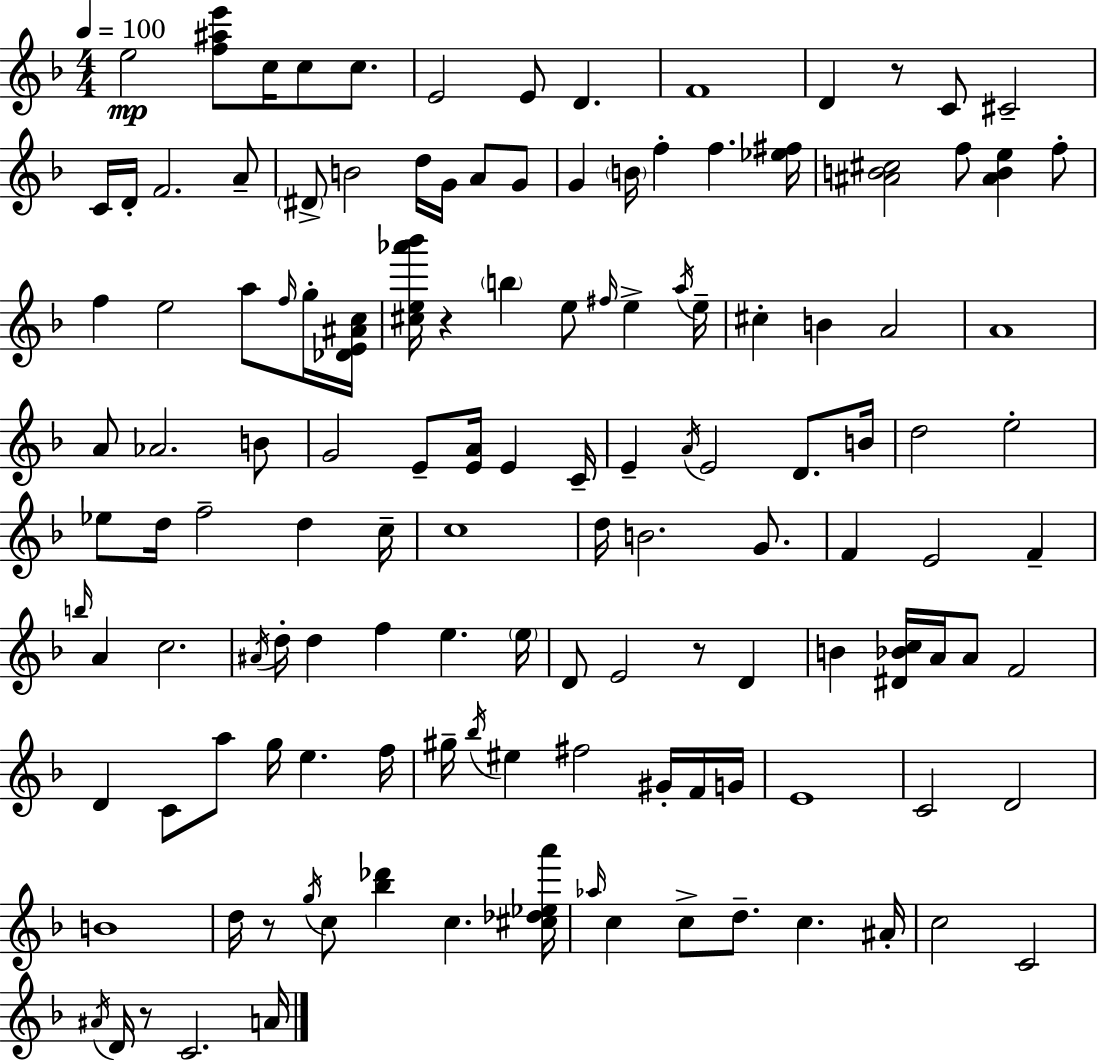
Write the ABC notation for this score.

X:1
T:
M:4/4
L:1/8
Q:1/4=100
K:F
!mp!e4 [f^ae'] c/2 c c3/2 | E4 E D3 | F8 | D2 z C !tenuto!^C4 |
C/2 .D/2 F6 !tenuto!A | !accent!^D =B4 =d/2 G/2 A G | G2 =B/2 .f2 f3 [_e^f]/2 | [^A=B^c]4 f [^A=Be]2 .f |
f2 e4 a {f/2} .g/2 [_DE^Ac]/2 | [^ce_a'b']/2 z2 =b2 e {^f/2} !accent!e2 {/=a/2} !tenuto!e/2 | .^c2 =B2 A4 | A8 |
A _A6 =B | G4 !tenuto!E [EA]/2 E2 !tenuto!C/2 | !tenuto!E2 {/A/2} E4 D3/2 =B/2 | d4 .e4 |
_e d/2 !tenuto!f4 d2 !tenuto!c/2 | c8 | d/2 =B6 G3/2 | F2 E4 !tenuto!F2 |
{=b/2} A2 c6 | {/^A/2} .d/2 d2 f2 e3 e/2 | D E4 z D2 | =B2 [^D_Bc]/2 A/2 A F4 |
D2 C a g/2 e3 f/2 | !tenuto!^g/2 {/b/2} ^e2 ^f4 .^G/2 =F/2 =G/2 | E8 | C4 D4 |
=B8 | d/2 z {/g/2} c [b_d']2 c3 [^c_d_ea']/2 | {_a/2} c2 !accent!c !tenuto!d3/2 c3 .^A/2 | c4 C4 |
{/^A/2} D/2 z C6 =A/2 |]